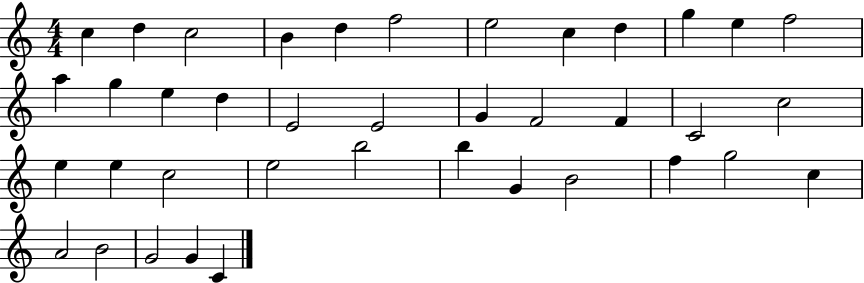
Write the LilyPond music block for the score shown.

{
  \clef treble
  \numericTimeSignature
  \time 4/4
  \key c \major
  c''4 d''4 c''2 | b'4 d''4 f''2 | e''2 c''4 d''4 | g''4 e''4 f''2 | \break a''4 g''4 e''4 d''4 | e'2 e'2 | g'4 f'2 f'4 | c'2 c''2 | \break e''4 e''4 c''2 | e''2 b''2 | b''4 g'4 b'2 | f''4 g''2 c''4 | \break a'2 b'2 | g'2 g'4 c'4 | \bar "|."
}